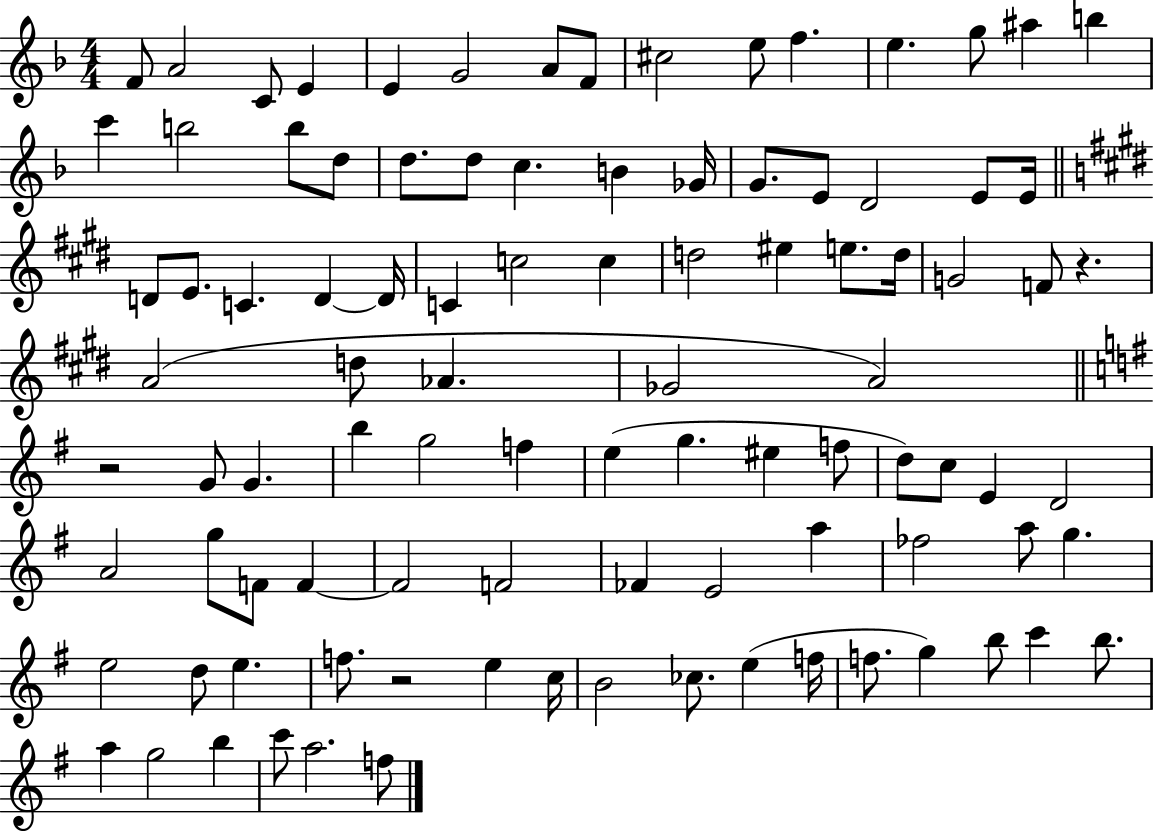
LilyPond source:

{
  \clef treble
  \numericTimeSignature
  \time 4/4
  \key f \major
  f'8 a'2 c'8 e'4 | e'4 g'2 a'8 f'8 | cis''2 e''8 f''4. | e''4. g''8 ais''4 b''4 | \break c'''4 b''2 b''8 d''8 | d''8. d''8 c''4. b'4 ges'16 | g'8. e'8 d'2 e'8 e'16 | \bar "||" \break \key e \major d'8 e'8. c'4. d'4~ d'16 | c'4 c''2 c''4 | d''2 eis''4 e''8. d''16 | g'2 f'8 r4. | \break a'2( d''8 aes'4. | ges'2 a'2) | \bar "||" \break \key g \major r2 g'8 g'4. | b''4 g''2 f''4 | e''4( g''4. eis''4 f''8 | d''8) c''8 e'4 d'2 | \break a'2 g''8 f'8 f'4~ | f'2 f'2 | fes'4 e'2 a''4 | fes''2 a''8 g''4. | \break e''2 d''8 e''4. | f''8. r2 e''4 c''16 | b'2 ces''8. e''4( f''16 | f''8. g''4) b''8 c'''4 b''8. | \break a''4 g''2 b''4 | c'''8 a''2. f''8 | \bar "|."
}